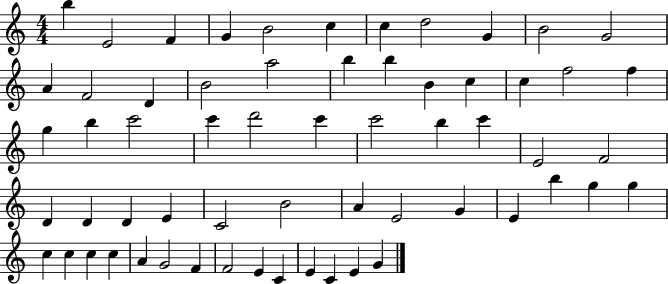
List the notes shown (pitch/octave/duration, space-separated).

B5/q E4/h F4/q G4/q B4/h C5/q C5/q D5/h G4/q B4/h G4/h A4/q F4/h D4/q B4/h A5/h B5/q B5/q B4/q C5/q C5/q F5/h F5/q G5/q B5/q C6/h C6/q D6/h C6/q C6/h B5/q C6/q E4/h F4/h D4/q D4/q D4/q E4/q C4/h B4/h A4/q E4/h G4/q E4/q B5/q G5/q G5/q C5/q C5/q C5/q C5/q A4/q G4/h F4/q F4/h E4/q C4/q E4/q C4/q E4/q G4/q